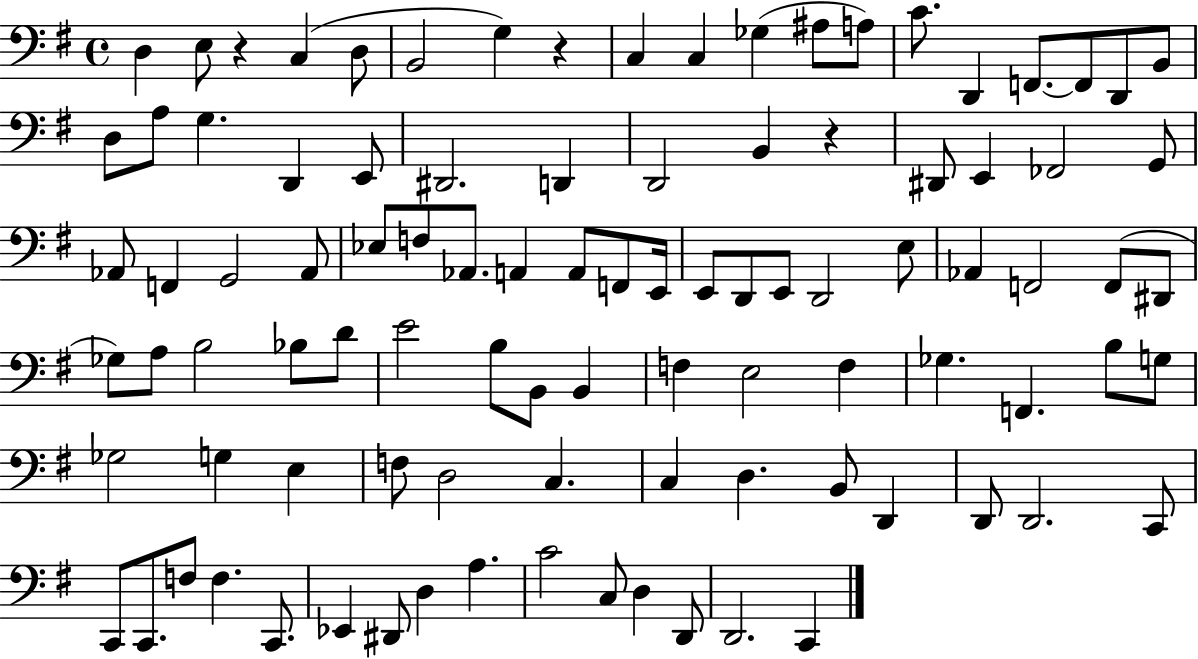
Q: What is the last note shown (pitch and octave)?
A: C2